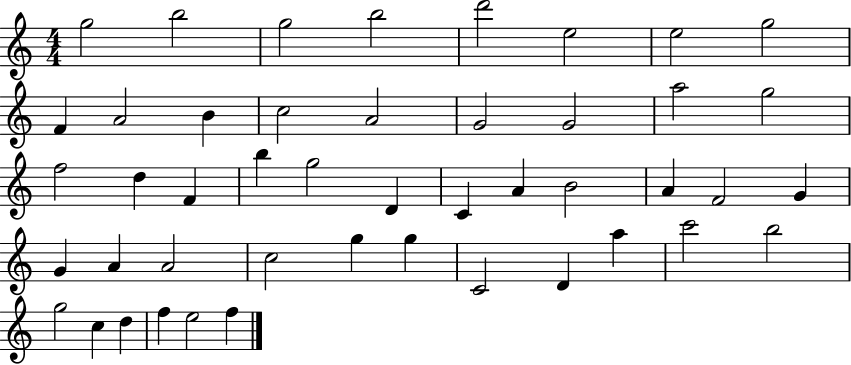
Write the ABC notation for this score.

X:1
T:
M:4/4
L:1/8
K:C
g4 b4 | g4 b4 | d'4 e4 | e4 g4 |
F2 A4 B2 | c4 A4 | G4 G4 | a4 g4 |
f4 d2 F2 | b2 g4 D2 | C2 A2 B4 | A2 F4 G2 |
G2 A2 A4 | c4 g2 g2 | C4 D2 a2 | c'4 b4 |
g4 c2 d2 | f2 e4 f2 |]